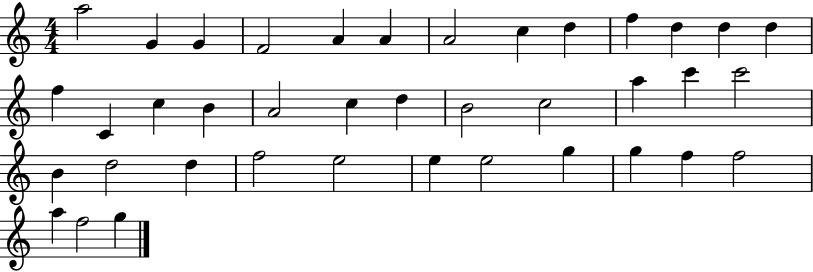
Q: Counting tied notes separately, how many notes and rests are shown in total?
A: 39